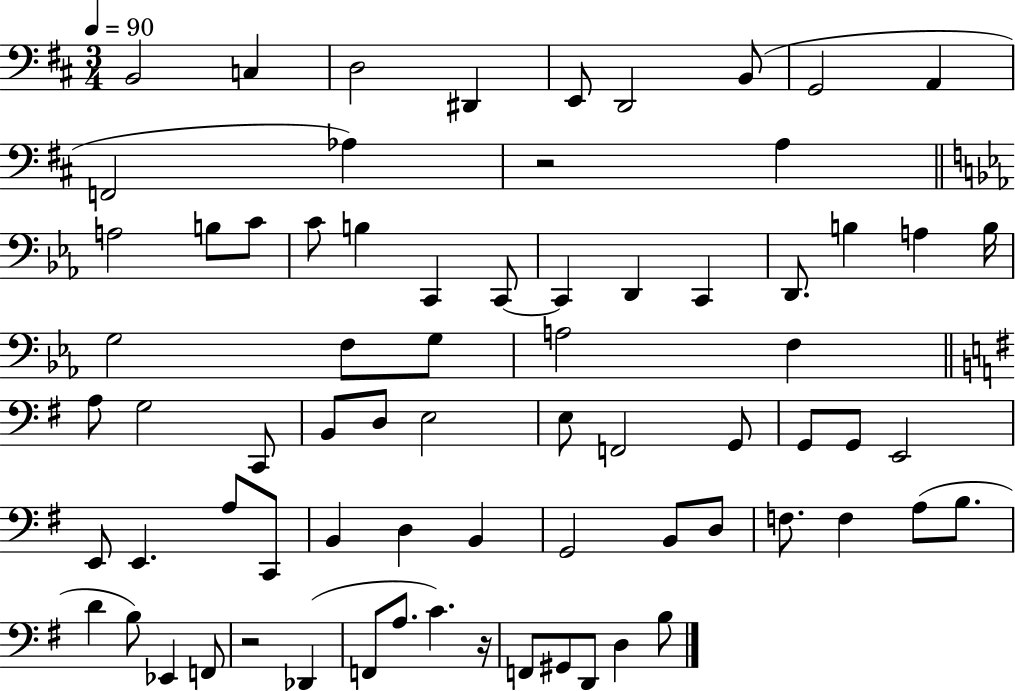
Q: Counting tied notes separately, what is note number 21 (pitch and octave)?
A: D2